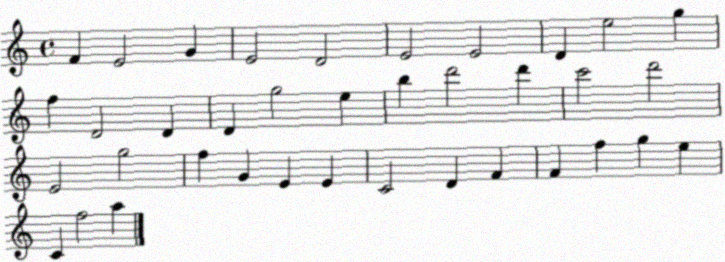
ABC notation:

X:1
T:
M:C
L:1/8
K:C
F2 E4 G2 | E4 D4 | E4 E4 | D2 e4 g2 |
f2 D4 D2 | D2 g4 e2 | b2 d'4 d'2 | c'4 d'4 |
E4 g4 | f2 G2 E2 E2 | C4 D2 F2 | F2 f2 g2 e2 |
C2 f4 a2 |]